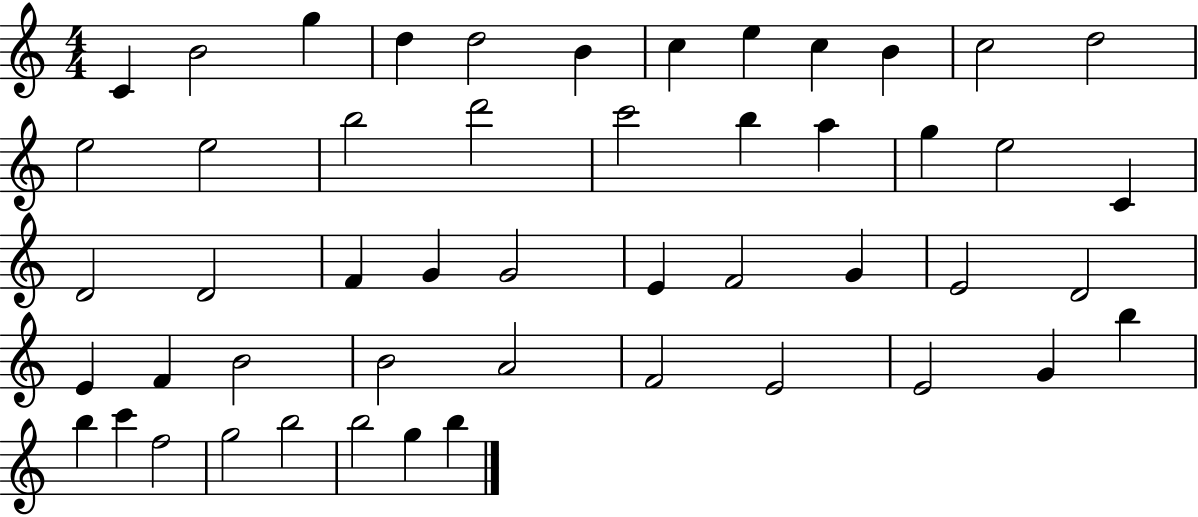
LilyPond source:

{
  \clef treble
  \numericTimeSignature
  \time 4/4
  \key c \major
  c'4 b'2 g''4 | d''4 d''2 b'4 | c''4 e''4 c''4 b'4 | c''2 d''2 | \break e''2 e''2 | b''2 d'''2 | c'''2 b''4 a''4 | g''4 e''2 c'4 | \break d'2 d'2 | f'4 g'4 g'2 | e'4 f'2 g'4 | e'2 d'2 | \break e'4 f'4 b'2 | b'2 a'2 | f'2 e'2 | e'2 g'4 b''4 | \break b''4 c'''4 f''2 | g''2 b''2 | b''2 g''4 b''4 | \bar "|."
}